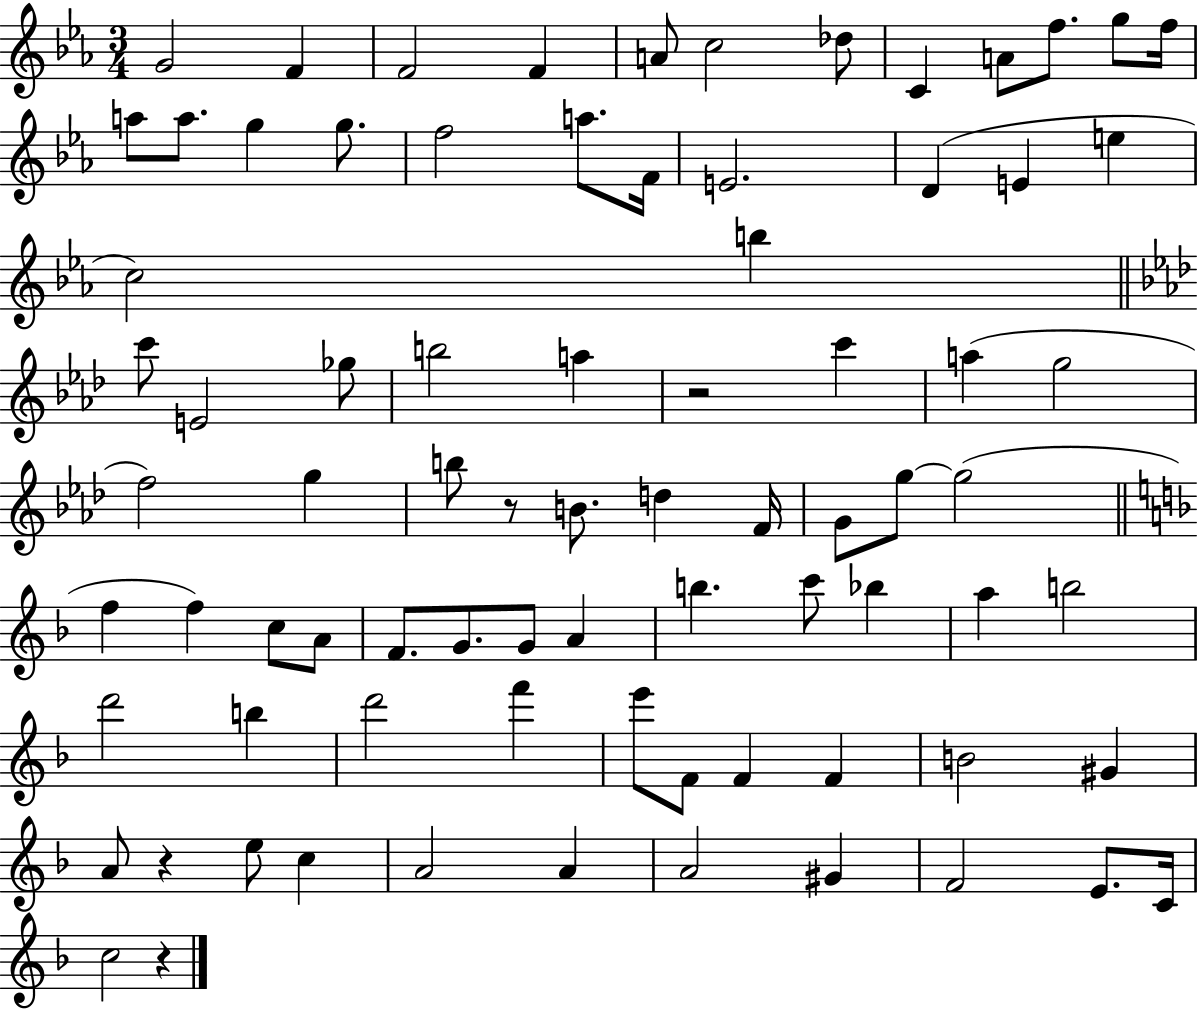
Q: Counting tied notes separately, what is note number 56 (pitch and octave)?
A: D6